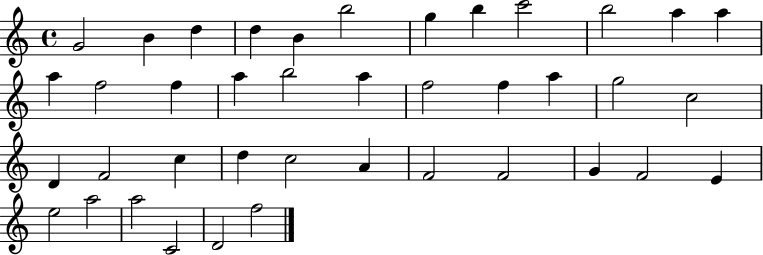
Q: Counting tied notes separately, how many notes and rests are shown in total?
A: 40